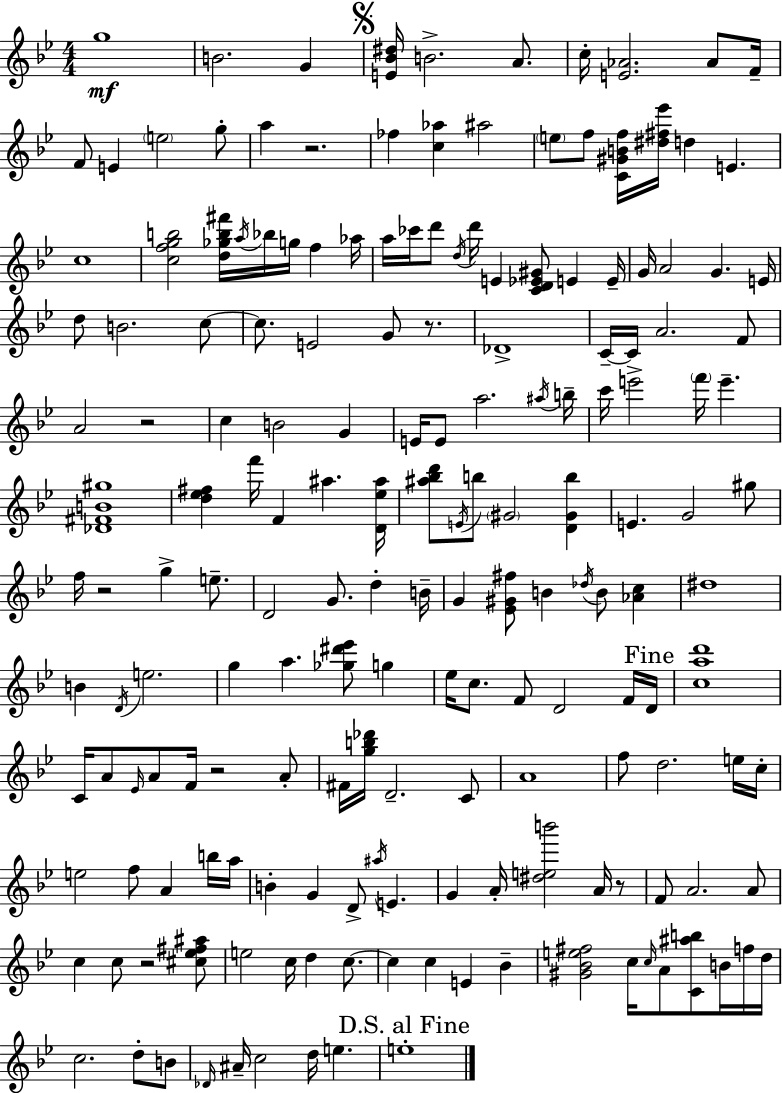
{
  \clef treble
  \numericTimeSignature
  \time 4/4
  \key bes \major
  g''1\mf | b'2. g'4 | \mark \markup { \musicglyph "scripts.segno" } <e' bes' dis''>16 b'2.-> a'8. | c''16-. <e' aes'>2. aes'8 f'16-- | \break f'8 e'4 \parenthesize e''2 g''8-. | a''4 r2. | fes''4 <c'' aes''>4 ais''2 | \parenthesize e''8 f''8 <c' gis' b' f''>16 <dis'' fis'' ees'''>16 d''4 e'4. | \break c''1 | <c'' f'' g'' b''>2 <d'' ges'' b'' fis'''>16 \acciaccatura { a''16 } bes''16 g''16 f''4 aes''16 | a''16 ces'''16 d'''8 \acciaccatura { d''16 } d'''16 e'4 <c' d' ees' gis'>8 e'4 e'16-- | g'16 a'2 g'4. e'16 | \break d''8 b'2. c''8~ | c''8. e'2 g'8 r8. | des'1-> | c'16--~ c'16 a'2. f'8 | \break a'2 r2 | c''4 b'2 g'4 | e'16 e'8 a''2. \acciaccatura { ais''16 } b''16-- | c'''16 e'''2-> \parenthesize f'''16 e'''4.-- | \break <des' fis' b' gis''>1 | <d'' ees'' fis''>4 f'''16 f'4 ais''4. <d' ees'' ais''>16 | <ais'' bes'' d'''>8 \acciaccatura { e'16 } b''8 \parenthesize gis'2 <d' gis' b''>4 | e'4. g'2 gis''8 | \break f''16 r2 g''4-> e''8.-- | d'2 g'8. d''4-. b'16-- | g'4 <ees' gis' fis''>8 b'4 \acciaccatura { des''16 } b'8 <aes' c''>4 | dis''1 | \break b'4 \acciaccatura { d'16 } e''2. | g''4 a''4. <ges'' dis''' ees'''>8 g''4 | ees''16 c''8. f'8 d'2 f'16 d'16 | \once \override Score.RehearsalMark.break-visibility = #begin-of-line-invisible \once \override Score.RehearsalMark.self-alignment-X = #RIGHT \mark "Fine" <c'' a'' d'''>1 | \break c'16 a'8 \grace { ees'16 } a'8 f'16 r2 a'8-. | fis'16 <g'' b'' des'''>16 d'2.-- c'8 | a'1 | f''8 d''2. e''16 c''16-. | \break e''2 f''8 a'4 b''16 a''16 | b'4-. g'4 d'8-> \acciaccatura { ais''16 } e'4. | g'4 a'16-. <dis'' e'' b'''>2 a'16 r8 | f'8 a'2. a'8 | \break c''4 c''8 r2 <cis'' ees'' fis'' ais''>8 | e''2 c''16 d''4 c''8.~ | c''4 c''4 e'4 bes'4-- | <gis' bes' e'' fis''>2 c''16 \grace { c''16 } a'8 <c' ais'' b''>8 b'16 f''16 d''16 | \break c''2. d''8-. b'8 | \grace { des'16 } ais'16-- c''2 d''16 e''4. | e''1-. | \once \override Score.RehearsalMark.break-visibility = #begin-of-line-invisible \once \override Score.RehearsalMark.self-alignment-X = #RIGHT \mark "D.S. al Fine" \bar "|."
}